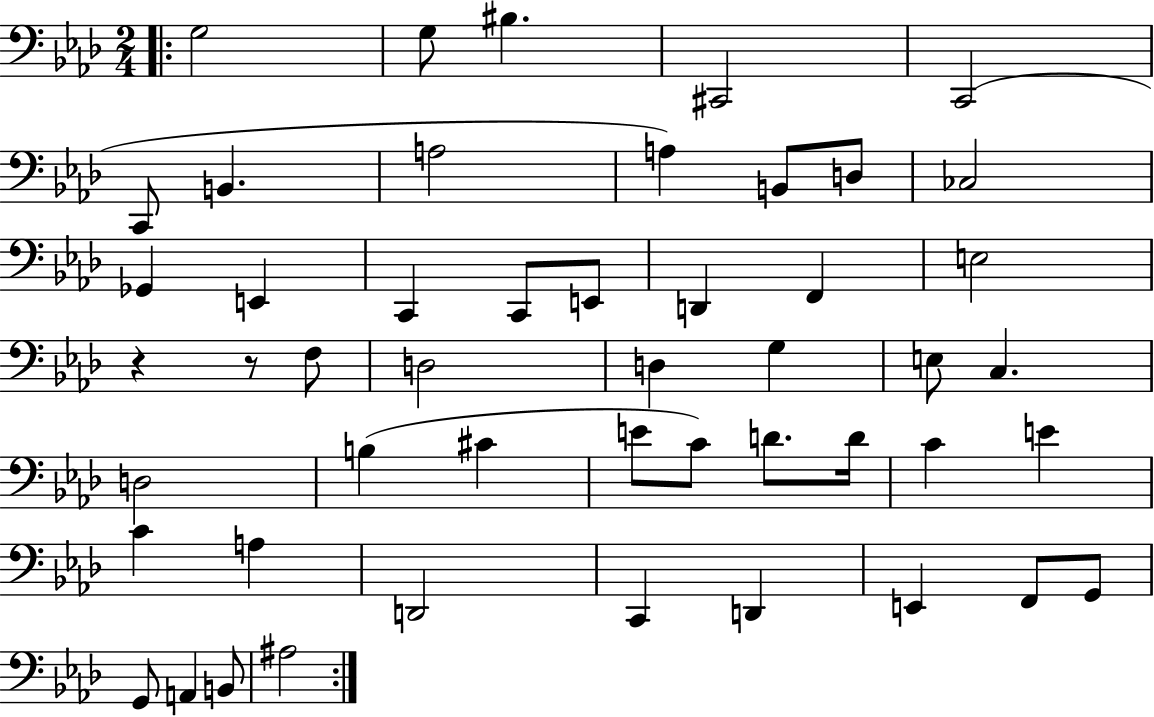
X:1
T:
M:2/4
L:1/8
K:Ab clef=bass
|: G,4 | G, ^B,3 | ^C,,4 | (C,,4 |
C,, =B,,3 | =A,4 | =A,2) =B,, =D, | _C,4 |
_G,,2 =E,,2 | C,,2 C,, =E,, | =D,,2 F,,2 | =E,4 |
z2 z F, | =D,4 | =D,2 G,2 | =E, C,3 |
=D,4 | (=B,2 ^C2 | =E C) =D3/2 =D/2 | C2 =E2 |
C2 =A,2 | =D,,4 | C,,2 =D,,2 | =E,,2 F,, G,, |
G,, =A,,2 =B,, | ^A,4 :|